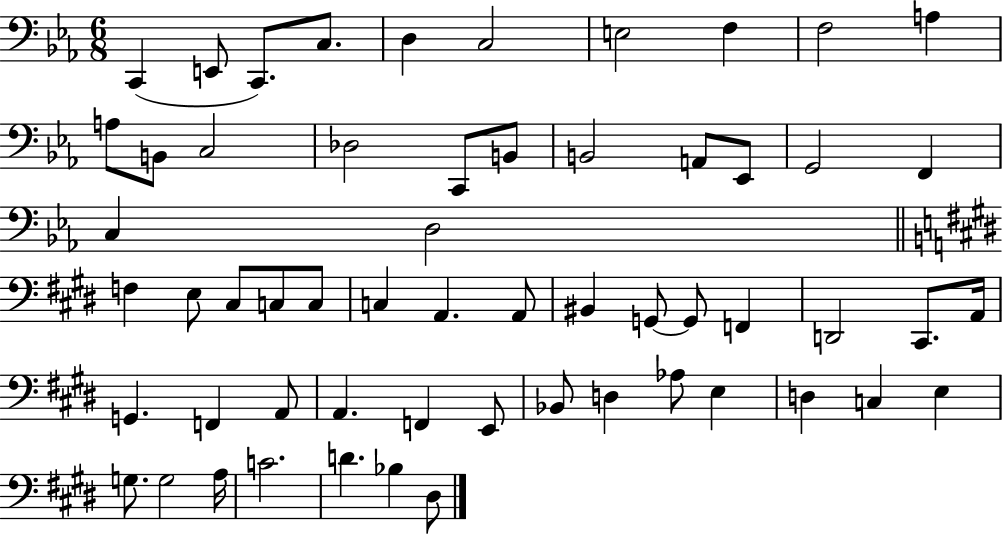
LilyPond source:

{
  \clef bass
  \numericTimeSignature
  \time 6/8
  \key ees \major
  c,4( e,8 c,8.) c8. | d4 c2 | e2 f4 | f2 a4 | \break a8 b,8 c2 | des2 c,8 b,8 | b,2 a,8 ees,8 | g,2 f,4 | \break c4 d2 | \bar "||" \break \key e \major f4 e8 cis8 c8 c8 | c4 a,4. a,8 | bis,4 g,8~ g,8 f,4 | d,2 cis,8. a,16 | \break g,4. f,4 a,8 | a,4. f,4 e,8 | bes,8 d4 aes8 e4 | d4 c4 e4 | \break g8. g2 a16 | c'2. | d'4. bes4 dis8 | \bar "|."
}